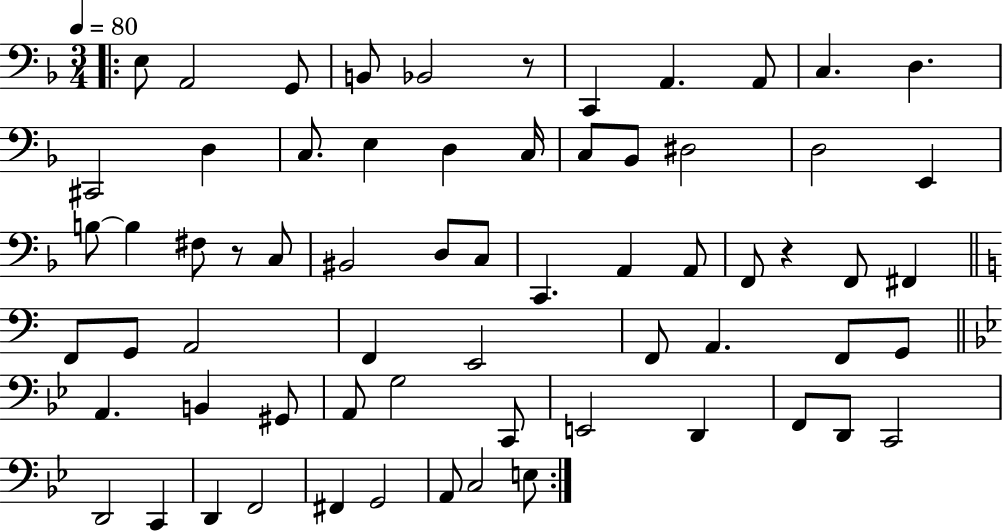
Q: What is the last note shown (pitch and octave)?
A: E3